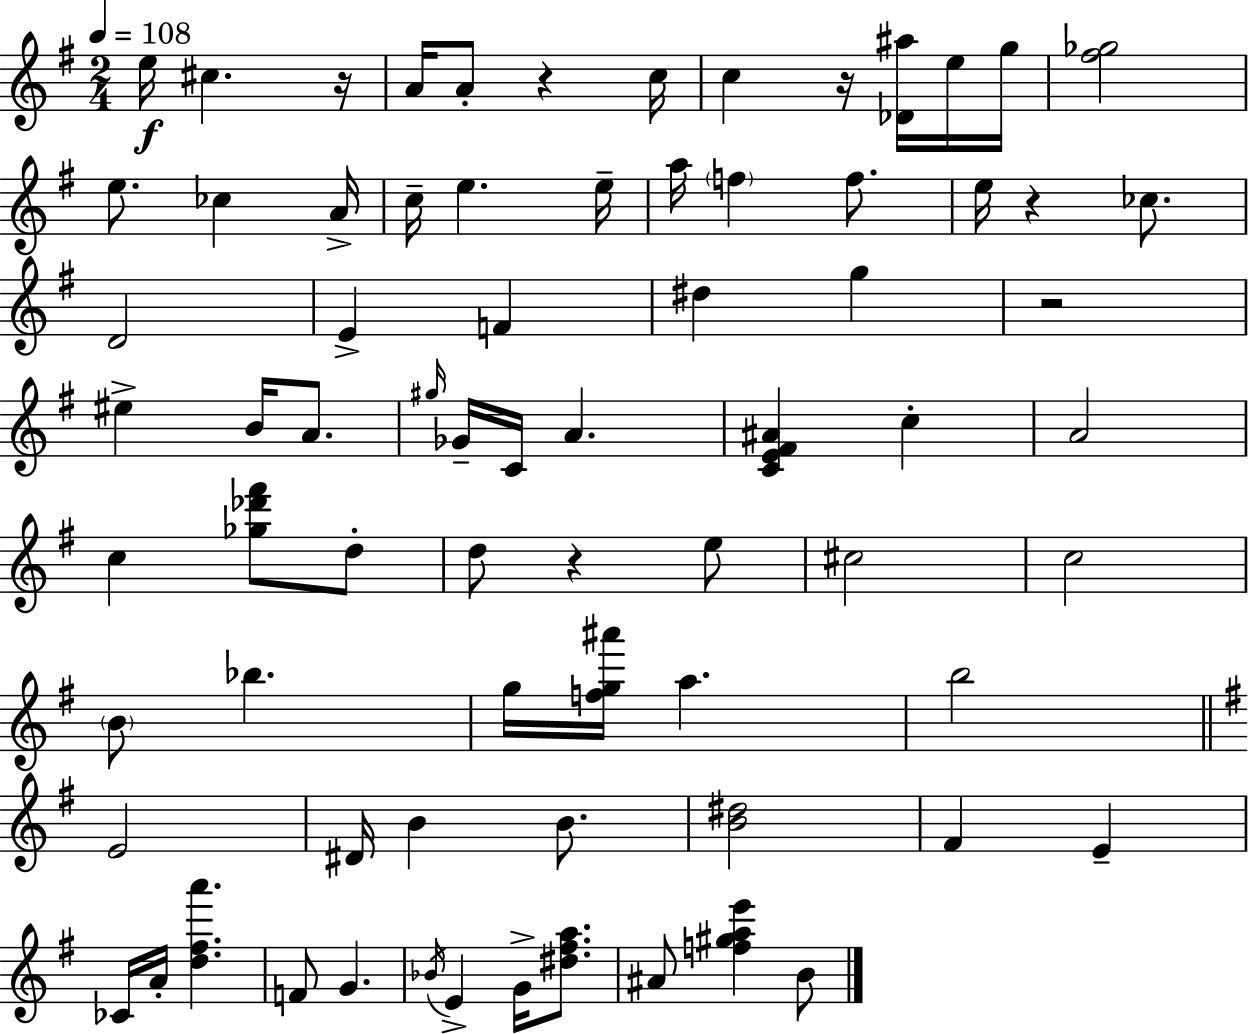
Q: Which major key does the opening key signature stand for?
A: G major